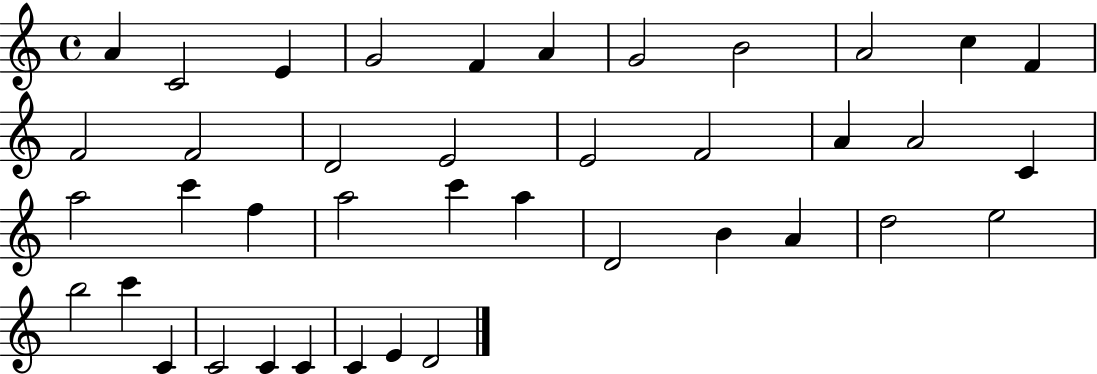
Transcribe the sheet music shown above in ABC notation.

X:1
T:
M:C
L:1/8
K:C
A2 C4 E2 | G4 F2 A2 | G4 B4 | A4 c2 F2 |
F4 F4 | D4 E4 | E4 F4 | A2 A4 C2 |
a4 c'2 f2 | a4 c'2 a2 | D4 B2 A2 | d4 e4 |
b4 c'2 C2 | C4 C2 C2 | C2 E2 D4 |]